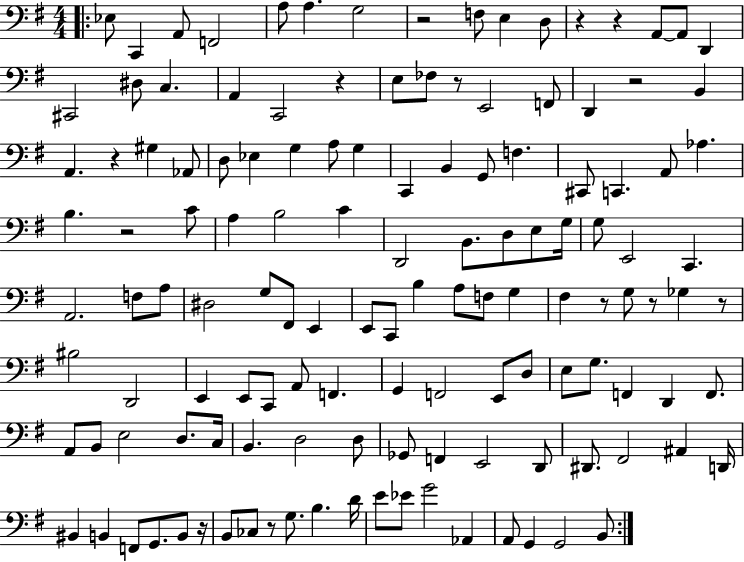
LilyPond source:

{
  \clef bass
  \numericTimeSignature
  \time 4/4
  \key g \major
  \repeat volta 2 { \bar ".|:" ees8 c,4 a,8 f,2 | a8 a4. g2 | r2 f8 e4 d8 | r4 r4 a,8~ a,8 d,4 | \break cis,2 dis8 c4. | a,4 c,2 r4 | e8 fes8 r8 e,2 f,8 | d,4 r2 b,4 | \break a,4. r4 gis4 aes,8 | d8 ees4 g4 a8 g4 | c,4 b,4 g,8 f4. | cis,8 c,4. a,8 aes4. | \break b4. r2 c'8 | a4 b2 c'4 | d,2 b,8. d8 e8 g16 | g8 e,2 c,4. | \break a,2. f8 a8 | dis2 g8 fis,8 e,4 | e,8 c,8 b4 a8 f8 g4 | fis4 r8 g8 r8 ges4 r8 | \break bis2 d,2 | e,4 e,8 c,8 a,8 f,4. | g,4 f,2 e,8 d8 | e8 g8. f,4 d,4 f,8. | \break a,8 b,8 e2 d8. c16 | b,4. d2 d8 | ges,8 f,4 e,2 d,8 | dis,8. fis,2 ais,4 d,16 | \break bis,4 b,4 f,8 g,8. b,8 r16 | b,8 ces8 r8 g8. b4. d'16 | e'8 ees'8 g'2 aes,4 | a,8 g,4 g,2 b,8 | \break }
}